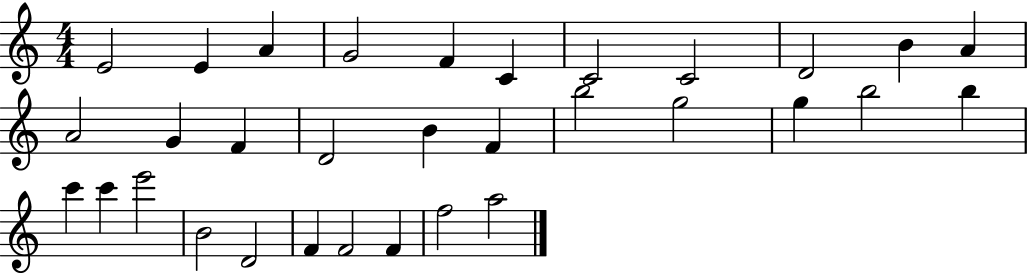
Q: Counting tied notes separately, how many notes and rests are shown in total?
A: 32